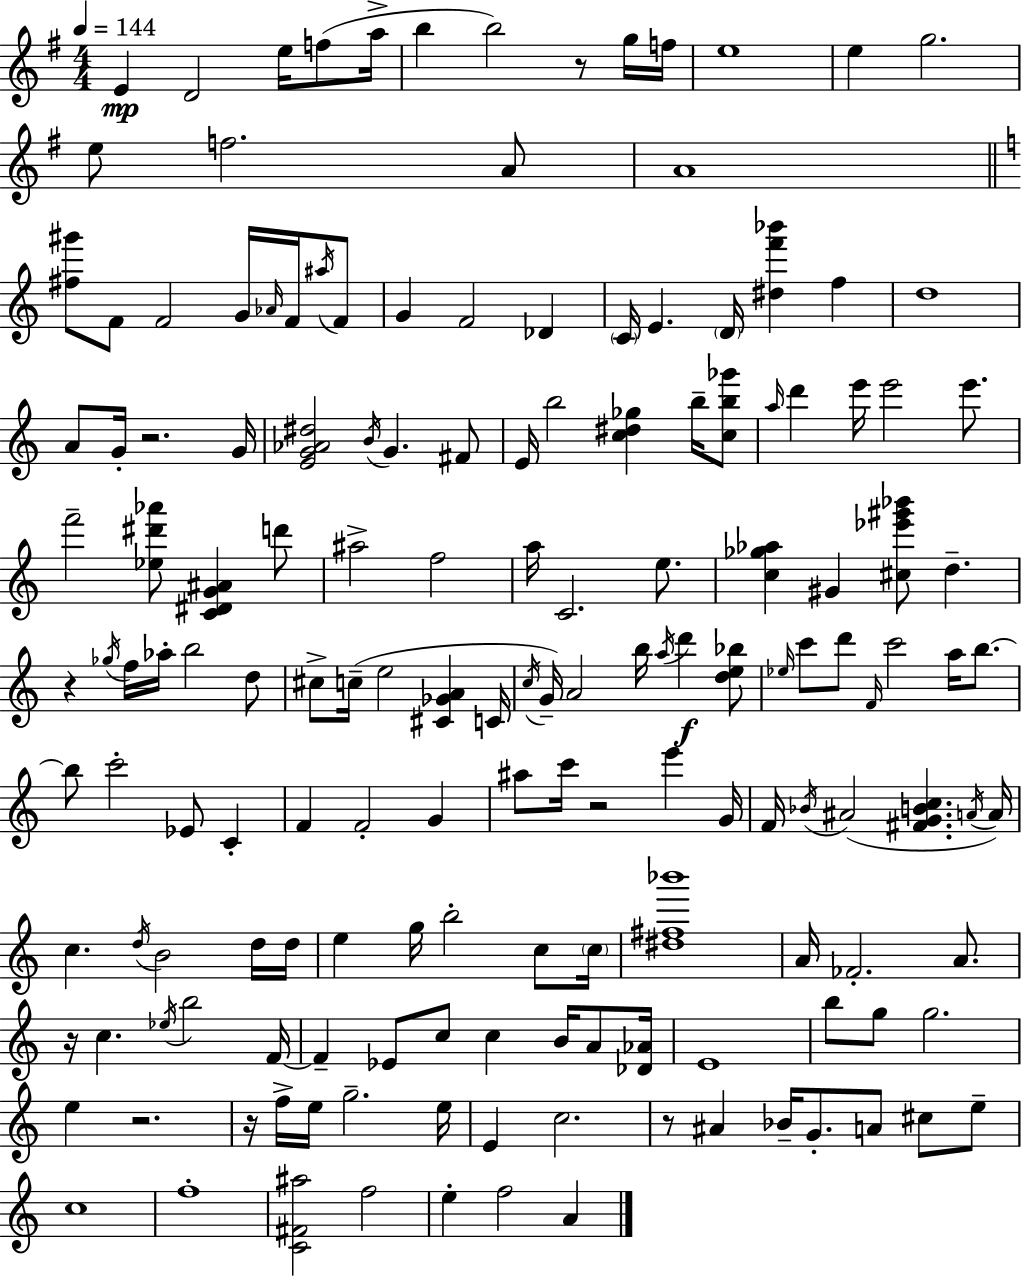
E4/q D4/h E5/s F5/e A5/s B5/q B5/h R/e G5/s F5/s E5/w E5/q G5/h. E5/e F5/h. A4/e A4/w [F#5,G#6]/e F4/e F4/h G4/s {Ab4/s} F4/s {A#5/s} F4/e G4/q F4/h Db4/q C4/s E4/q. D4/s [D#5,F6,Bb6]/q F5/q D5/w A4/e G4/s R/h. G4/s [E4,G4,Ab4,D#5]/h {B4/s} G4/q. F#4/e E4/s B5/h [C5,D#5,Gb5]/q B5/s [C5,B5,Gb6]/e {A5/s} D6/q E6/s E6/h E6/e. F6/h [Eb5,D#6,Ab6]/e [C4,D#4,G4,A#4]/q D6/e A#5/h F5/h A5/s C4/h. E5/e. [C5,Gb5,Ab5]/q G#4/q [C#5,Eb6,G#6,Bb6]/e D5/q. R/q {Gb5/s} F5/s Ab5/s B5/h D5/e C#5/e C5/s E5/h [C#4,Gb4,A4]/q C4/s {C5/s} G4/s A4/h B5/s {A5/s} D6/q [D5,E5,Bb5]/e {Eb5/s} C6/e D6/e {F4/s} C6/h A5/s B5/e. B5/e C6/h Eb4/e C4/q F4/q F4/h G4/q A#5/e C6/s R/h E6/q G4/s F4/s {Bb4/s} A#4/h [F#4,G4,B4,C5]/q. {A4/s} A4/s C5/q. {D5/s} B4/h D5/s D5/s E5/q G5/s B5/h C5/e C5/s [D#5,F#5,Bb6]/w A4/s Fb4/h. A4/e. R/s C5/q. {Eb5/s} B5/h F4/s F4/q Eb4/e C5/e C5/q B4/s A4/e [Db4,Ab4]/s E4/w B5/e G5/e G5/h. E5/q R/h. R/s F5/s E5/s G5/h. E5/s E4/q C5/h. R/e A#4/q Bb4/s G4/e. A4/e C#5/e E5/e C5/w F5/w [C4,F#4,A#5]/h F5/h E5/q F5/h A4/q